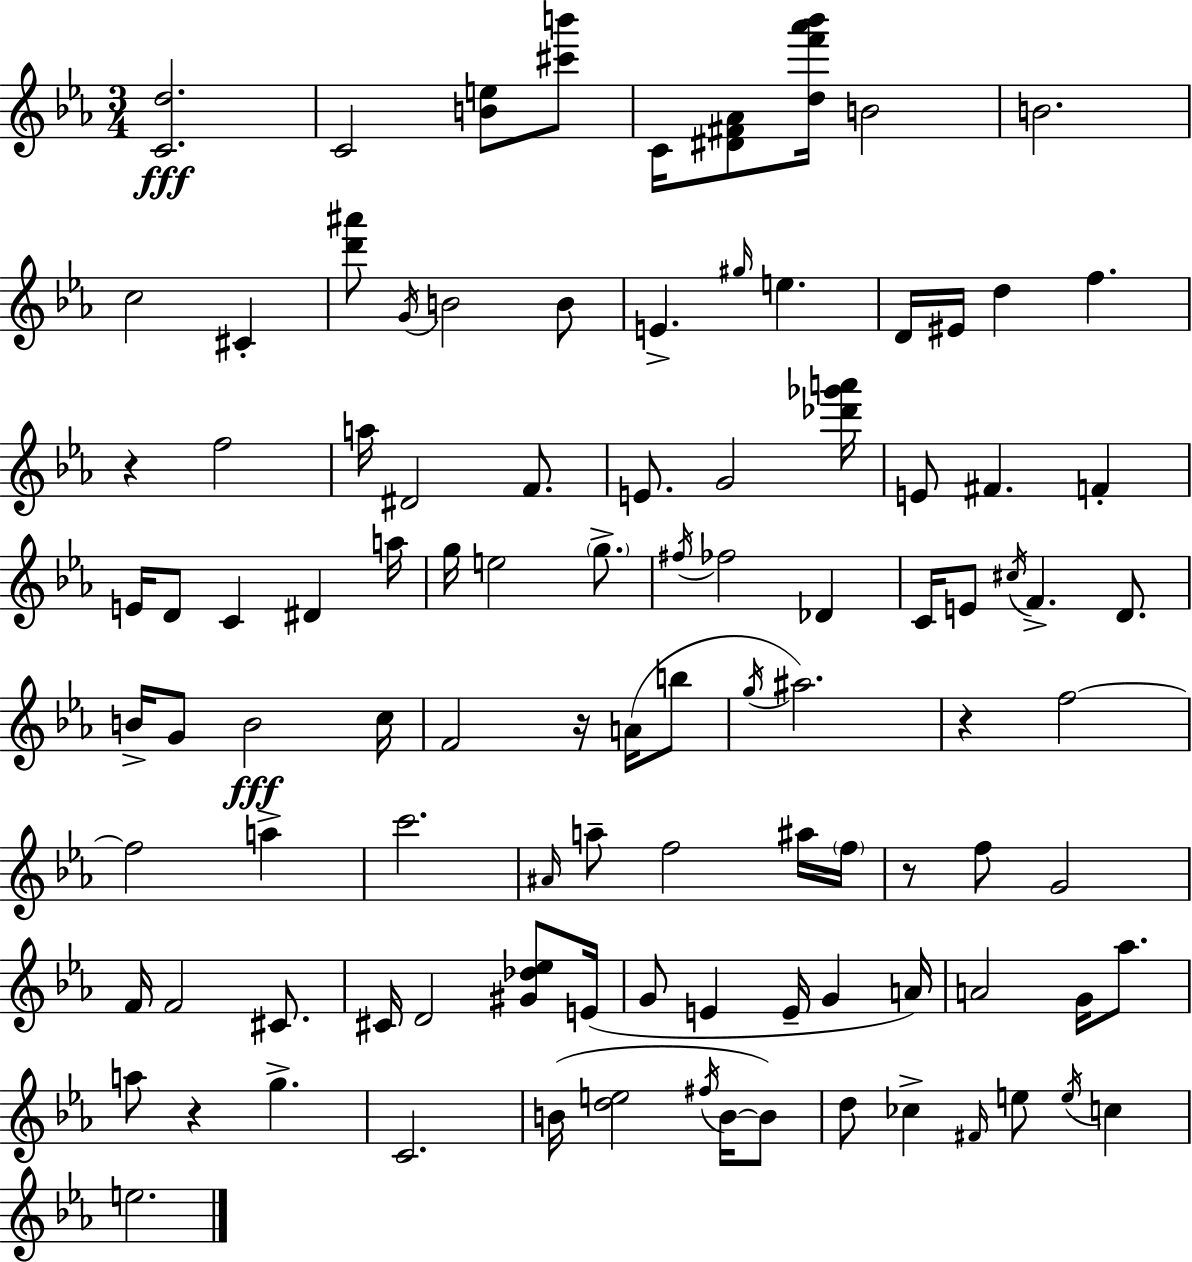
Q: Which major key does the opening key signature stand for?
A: Eb major